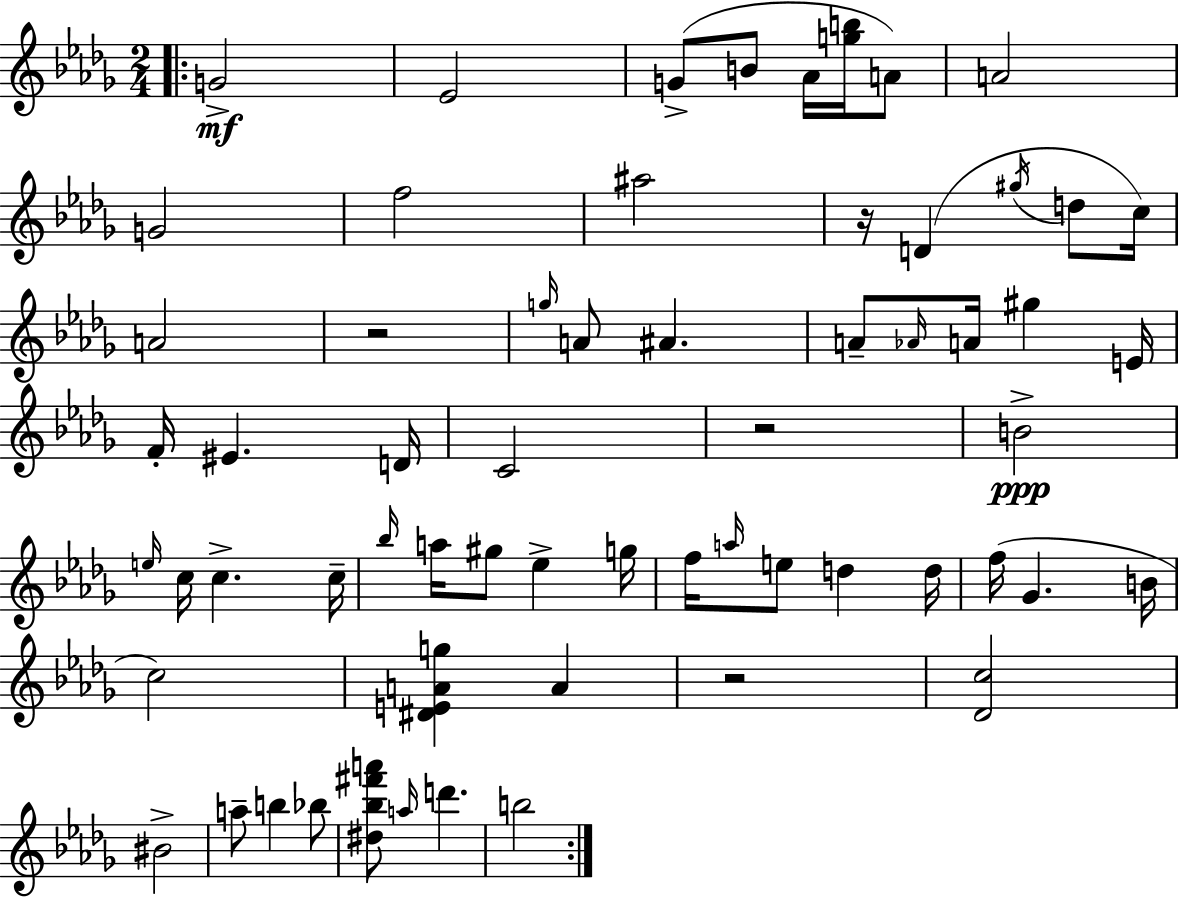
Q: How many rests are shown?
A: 4